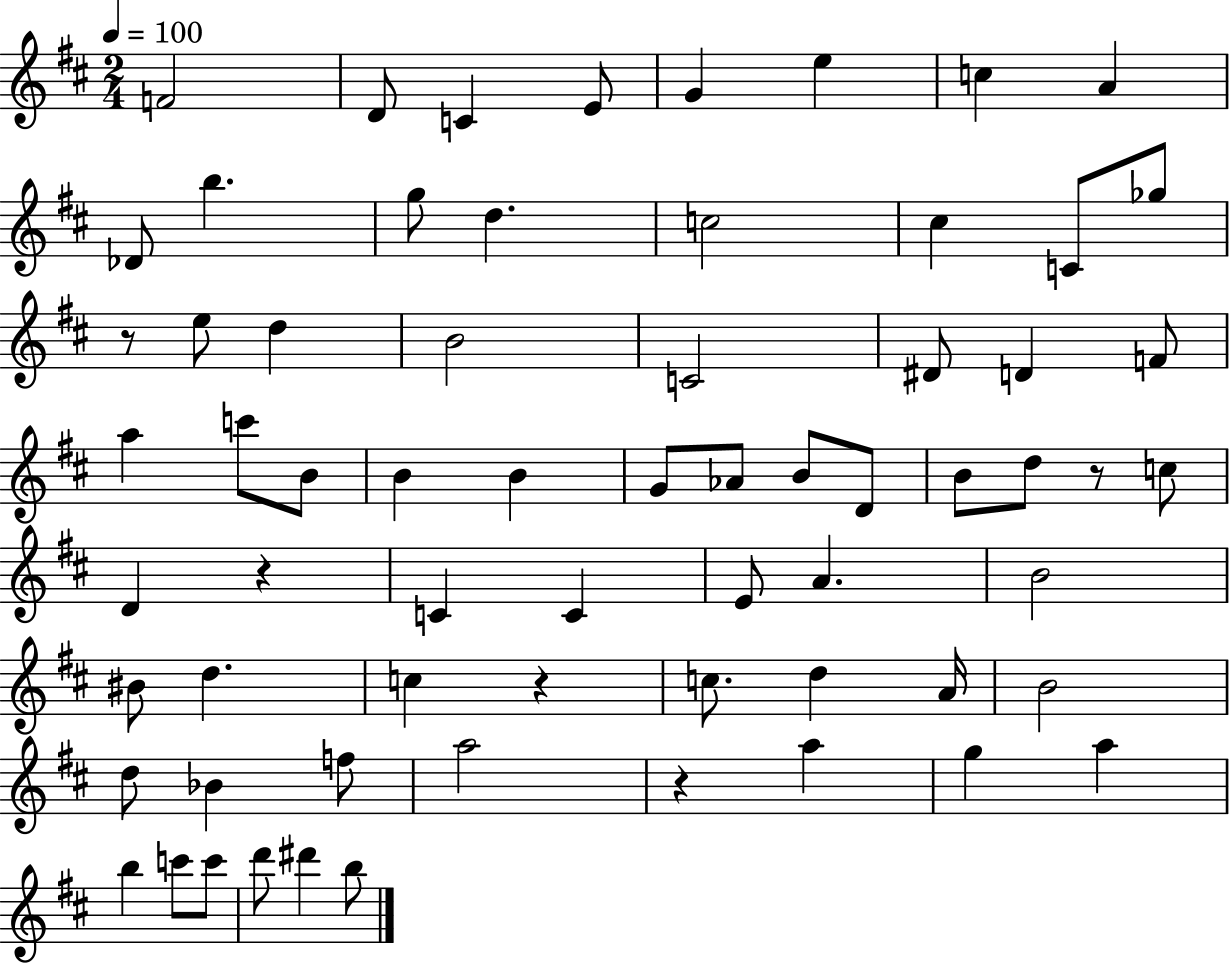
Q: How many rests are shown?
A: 5